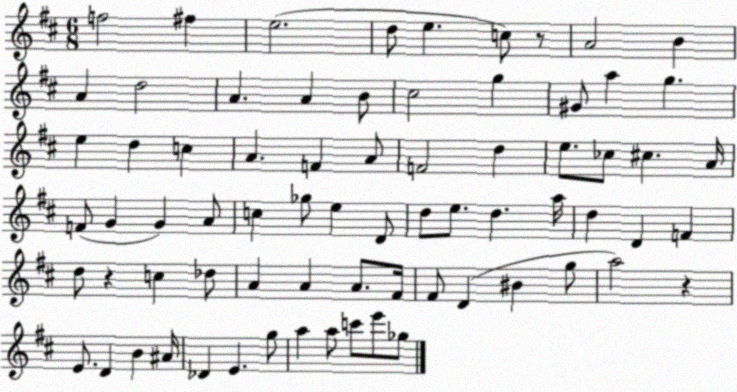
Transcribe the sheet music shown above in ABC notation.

X:1
T:
M:6/8
L:1/8
K:D
=f4 ^f2 | (e6 | d e3 =c) z | A4 B2 |
A2 d4 | A3 A2 B | c4 g2 | ^G a2 =g3 |
e2 d2 =c2 | A3 =F2 A | =F4 d2 | e3/2 _c ^c3 A/2 |
(=F G2 G2) A | =c2 _g e2 D | d e3/2 d3 a/2 | d2 D2 =F2 |
d z2 =c2 _d | A2 A2 A3/2 F/2 | F (D2 ^B2 g | a4) z2 |
E3/2 D2 B2 ^A/2 | _D2 E3 g | a2 a =c' e' _g |]